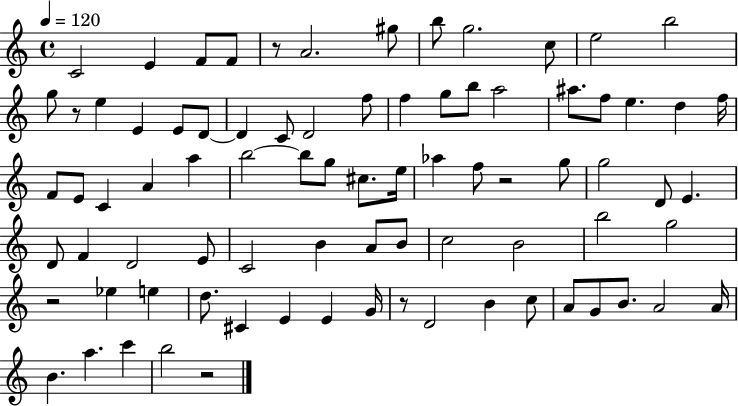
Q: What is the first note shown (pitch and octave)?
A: C4